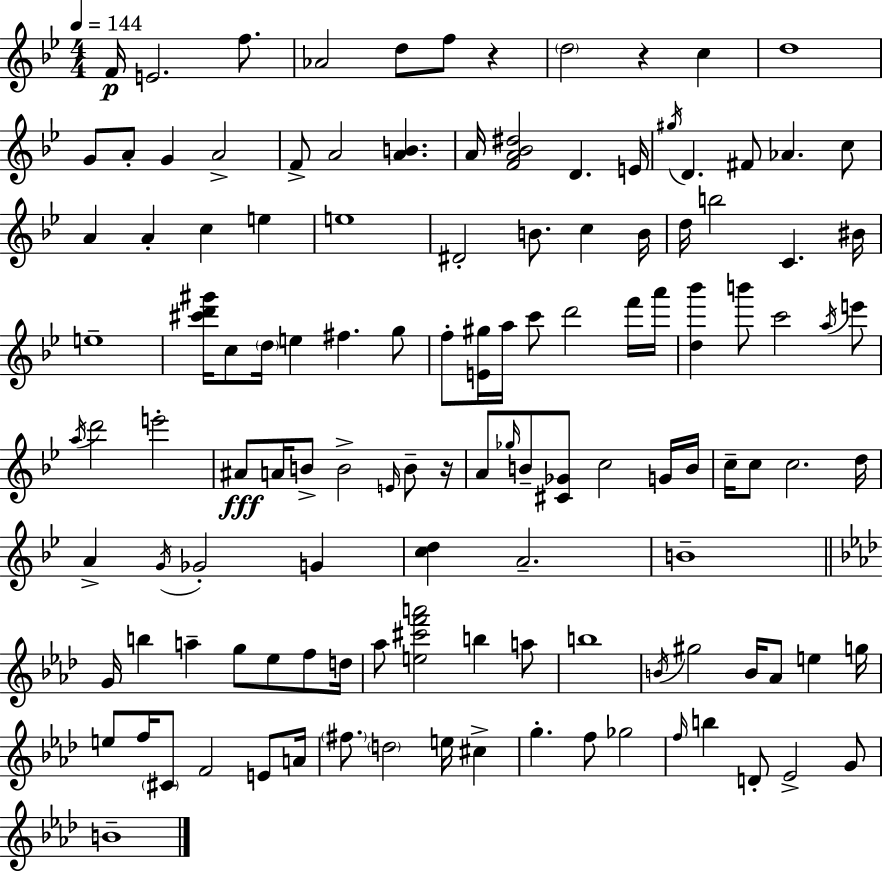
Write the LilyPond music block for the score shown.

{
  \clef treble
  \numericTimeSignature
  \time 4/4
  \key g \minor
  \tempo 4 = 144
  f'16\p e'2. f''8. | aes'2 d''8 f''8 r4 | \parenthesize d''2 r4 c''4 | d''1 | \break g'8 a'8-. g'4 a'2-> | f'8-> a'2 <a' b'>4. | a'16 <f' a' bes' dis''>2 d'4. e'16 | \acciaccatura { gis''16 } d'4. fis'8 aes'4. c''8 | \break a'4 a'4-. c''4 e''4 | e''1 | dis'2-. b'8. c''4 b'16 | d''16 b''2 c'4. bis'16 | \break e''1-- | <cis''' d''' gis'''>16 c''8 \parenthesize d''16 e''4 fis''4. g''8 | f''8-. <e' gis''>16 a''16 c'''8 d'''2 f'''16 a'''16 | <d'' bes'''>4 b'''8 c'''2 \acciaccatura { a''16 } e'''8 | \break \acciaccatura { a''16 } d'''2 e'''2-. | ais'8\fff a'16 b'8-> b'2-> \grace { e'16 } b'8-- r16 | a'8 \grace { ges''16 } b'8-- <cis' ges'>8 c''2 g'16 b'16 | c''16-- c''8 c''2. d''16 | \break a'4-> \acciaccatura { g'16 } ges'2-. g'4 | <c'' d''>4 a'2.-- | b'1-- | \bar "||" \break \key f \minor g'16 b''4 a''4-- g''8 ees''8 f''8 d''16 | aes''8 <e'' cis''' f''' a'''>2 b''4 a''8 | b''1 | \acciaccatura { b'16 } gis''2 b'16 aes'8 e''4 g''16 | \break e''8 f''16 \parenthesize cis'8 f'2 e'8 a'16 | \parenthesize fis''8. \parenthesize d''2 e''16 cis''4-> | g''4.-. f''8 ges''2 | \grace { f''16 } b''4 d'8-. ees'2-> g'8 | \break b'1-- | \bar "|."
}